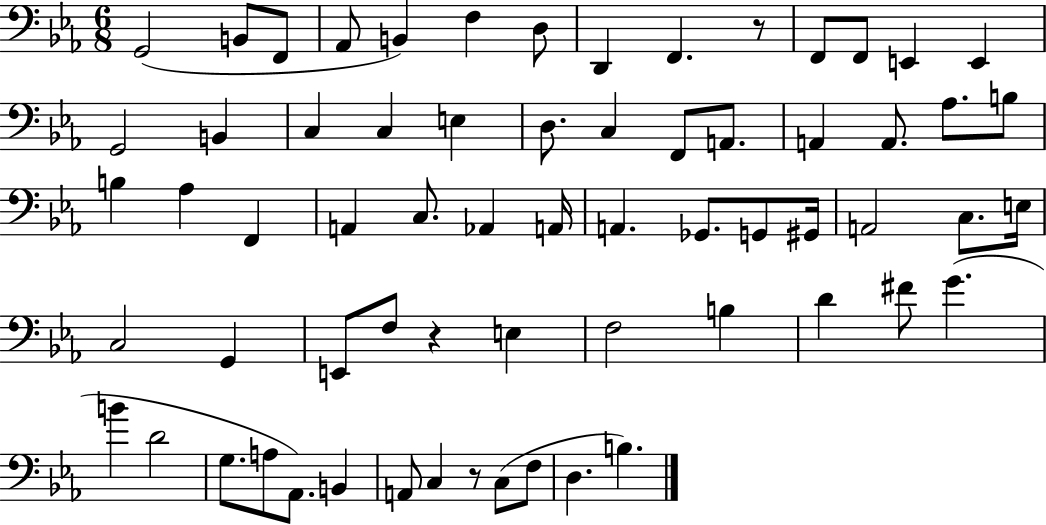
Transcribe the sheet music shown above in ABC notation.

X:1
T:
M:6/8
L:1/8
K:Eb clef=bass
(G,,4 =B,, F,, | A,, =B,,2) F,2 D, | D,,2 F,,3 z | F,, F,, =E,,2 =E,,2 |
G,,4 =B,,2 | C,2 C,2 =E,2 | D,3/2 C,2 F,, =A,,3/2 | =A,,2 =A,,3/2 _A,3/2 =B, |
=B,2 A,2 F,,2 | =A,,2 C,3/2 _A,,2 =A,,/2 | =A,,3 _G,,3/2 =G,, ^G,,/2 | =A,,4 C,3/2 =E,/2 |
C,4 G,,2 | =E,, F, z2 =E,2 | F,4 =B,2 | D2 ^F (G3 |
=B2 D4 | G,3/2 =A, _A,,3/2) =B,,2 | =A,, C,2 z (C, F, | D,3 =B,3) |]